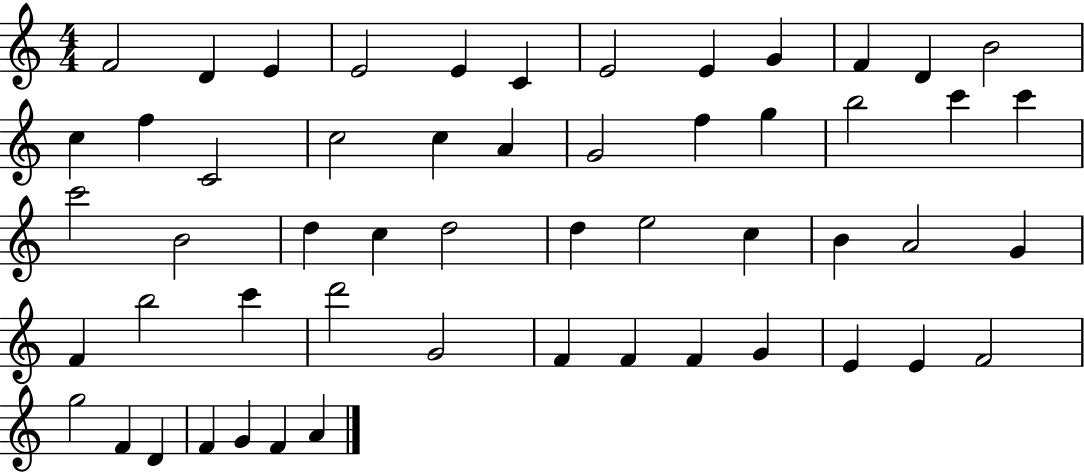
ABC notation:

X:1
T:
M:4/4
L:1/8
K:C
F4 D2 E2 | E4 E2 C2 | E4 E2 G2 | F2 D2 B4 |
c2 f2 C4 | c4 c2 A2 | G4 f2 g2 | b4 c'2 c'2 |
c'4 B4 | d2 c2 d4 | d2 e4 c2 | B2 A4 G2 |
F2 b4 c'2 | d'4 G4 | F2 F2 F2 G2 | E2 E2 F4 |
g4 F2 D2 | F2 G2 F2 A2 |]